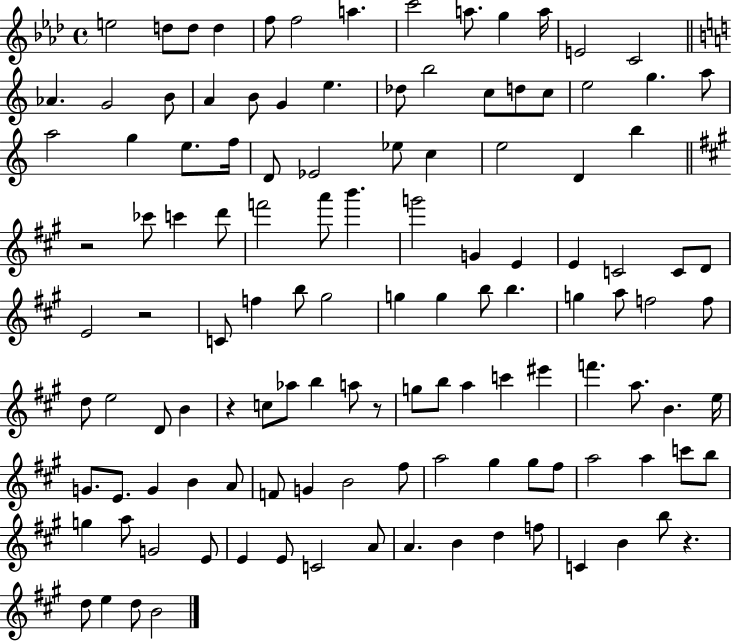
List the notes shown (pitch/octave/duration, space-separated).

E5/h D5/e D5/e D5/q F5/e F5/h A5/q. C6/h A5/e. G5/q A5/s E4/h C4/h Ab4/q. G4/h B4/e A4/q B4/e G4/q E5/q. Db5/e B5/h C5/e D5/e C5/e E5/h G5/q. A5/e A5/h G5/q E5/e. F5/s D4/e Eb4/h Eb5/e C5/q E5/h D4/q B5/q R/h Cb6/e C6/q D6/e F6/h A6/e B6/q. G6/h G4/q E4/q E4/q C4/h C4/e D4/e E4/h R/h C4/e F5/q B5/e G#5/h G5/q G5/q B5/e B5/q. G5/q A5/e F5/h F5/e D5/e E5/h D4/e B4/q R/q C5/e Ab5/e B5/q A5/e R/e G5/e B5/e A5/q C6/q E#6/q F6/q. A5/e. B4/q. E5/s G4/e. E4/e. G4/q B4/q A4/e F4/e G4/q B4/h F#5/e A5/h G#5/q G#5/e F#5/e A5/h A5/q C6/e B5/e G5/q A5/e G4/h E4/e E4/q E4/e C4/h A4/e A4/q. B4/q D5/q F5/e C4/q B4/q B5/e R/q. D5/e E5/q D5/e B4/h